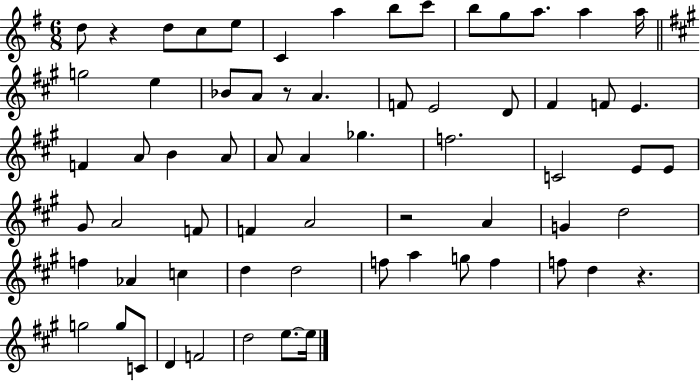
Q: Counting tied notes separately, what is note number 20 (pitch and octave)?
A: E4